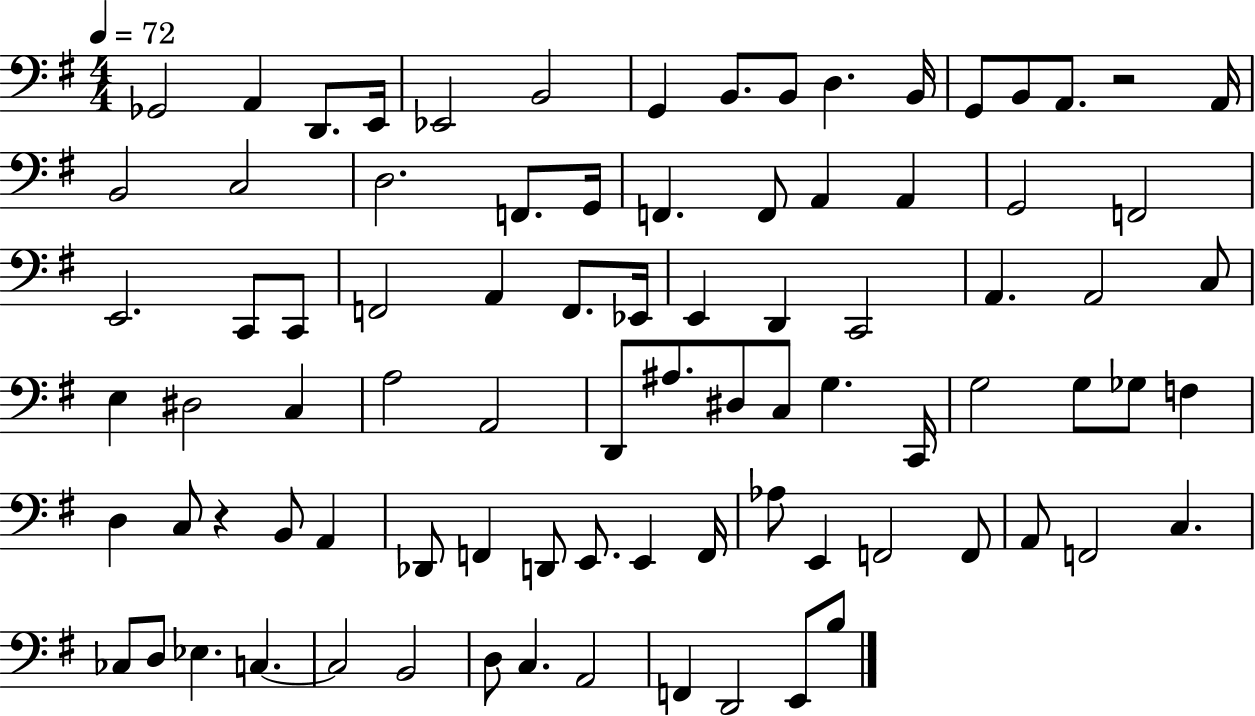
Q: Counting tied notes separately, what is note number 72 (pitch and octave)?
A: Cb3